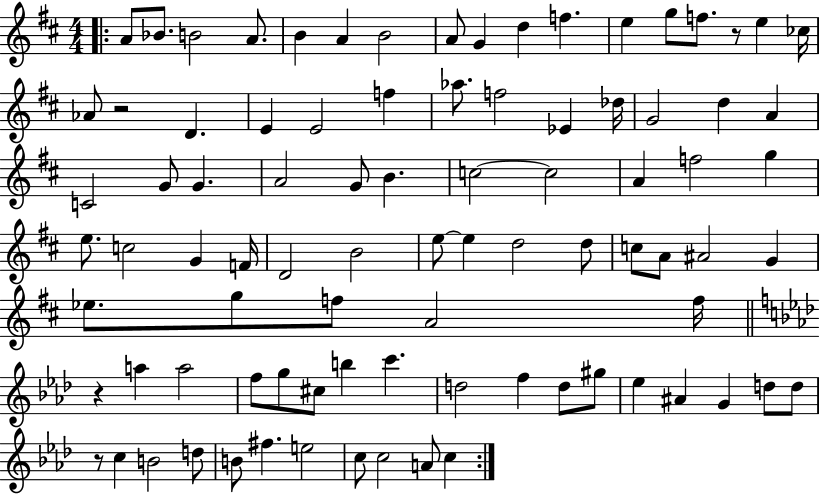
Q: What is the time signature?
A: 4/4